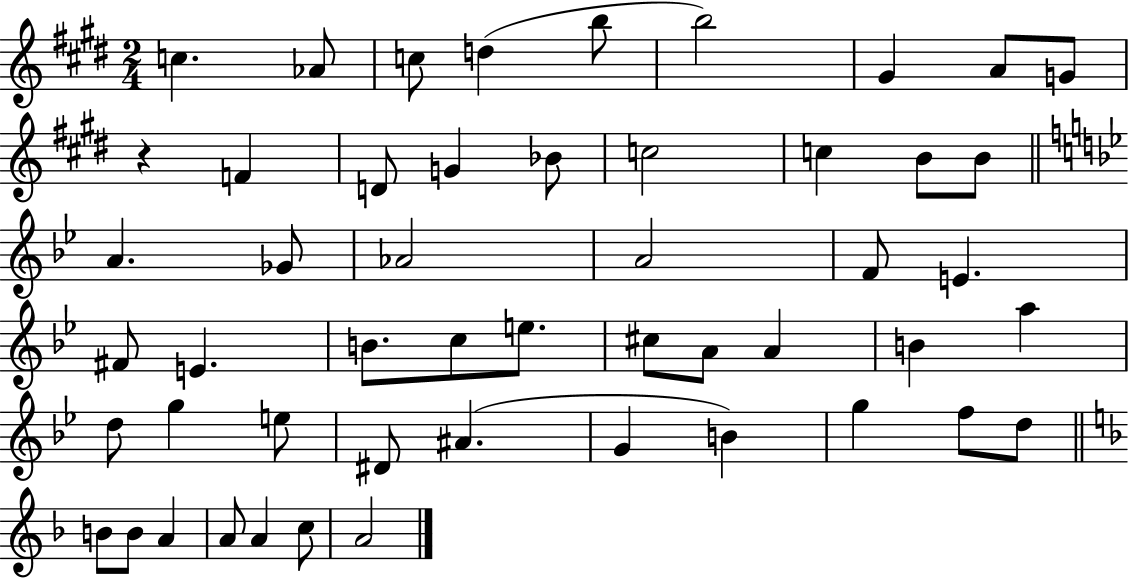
X:1
T:
M:2/4
L:1/8
K:E
=c3 _A | =c (=d2 b | b4) | G2 A =G |
z2 =F2 | =D =G2 _B | =c4 | =c2 B B ||
K:Gm
A3 _G | _A4 | A4 | F =E3 |
^F =E3 | =B3/2 c =e3/2 | ^c A A2 | =B2 a2 |
d g2 =e | ^D (^A3 | G2 =B2) | g2 f d ||
K:F
=B =B A2 | A A2 c | A4 |]